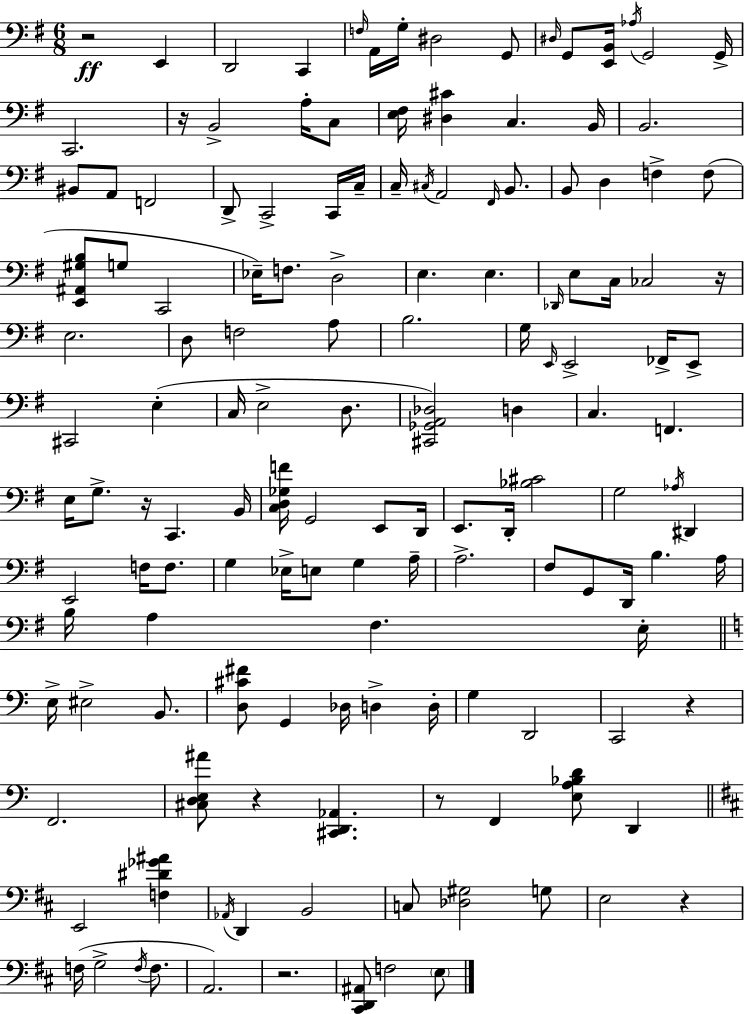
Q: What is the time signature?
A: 6/8